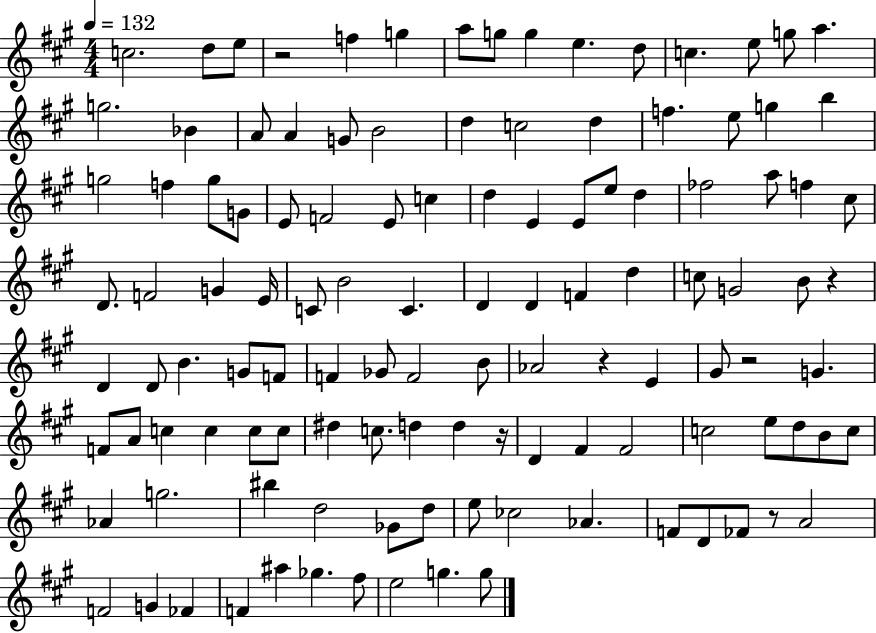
C5/h. D5/e E5/e R/h F5/q G5/q A5/e G5/e G5/q E5/q. D5/e C5/q. E5/e G5/e A5/q. G5/h. Bb4/q A4/e A4/q G4/e B4/h D5/q C5/h D5/q F5/q. E5/e G5/q B5/q G5/h F5/q G5/e G4/e E4/e F4/h E4/e C5/q D5/q E4/q E4/e E5/e D5/q Fb5/h A5/e F5/q C#5/e D4/e. F4/h G4/q E4/s C4/e B4/h C4/q. D4/q D4/q F4/q D5/q C5/e G4/h B4/e R/q D4/q D4/e B4/q. G4/e F4/e F4/q Gb4/e F4/h B4/e Ab4/h R/q E4/q G#4/e R/h G4/q. F4/e A4/e C5/q C5/q C5/e C5/e D#5/q C5/e. D5/q D5/q R/s D4/q F#4/q F#4/h C5/h E5/e D5/e B4/e C5/e Ab4/q G5/h. B#5/q D5/h Gb4/e D5/e E5/e Cb5/h Ab4/q. F4/e D4/e Fb4/e R/e A4/h F4/h G4/q Fb4/q F4/q A#5/q Gb5/q. F#5/e E5/h G5/q. G5/e